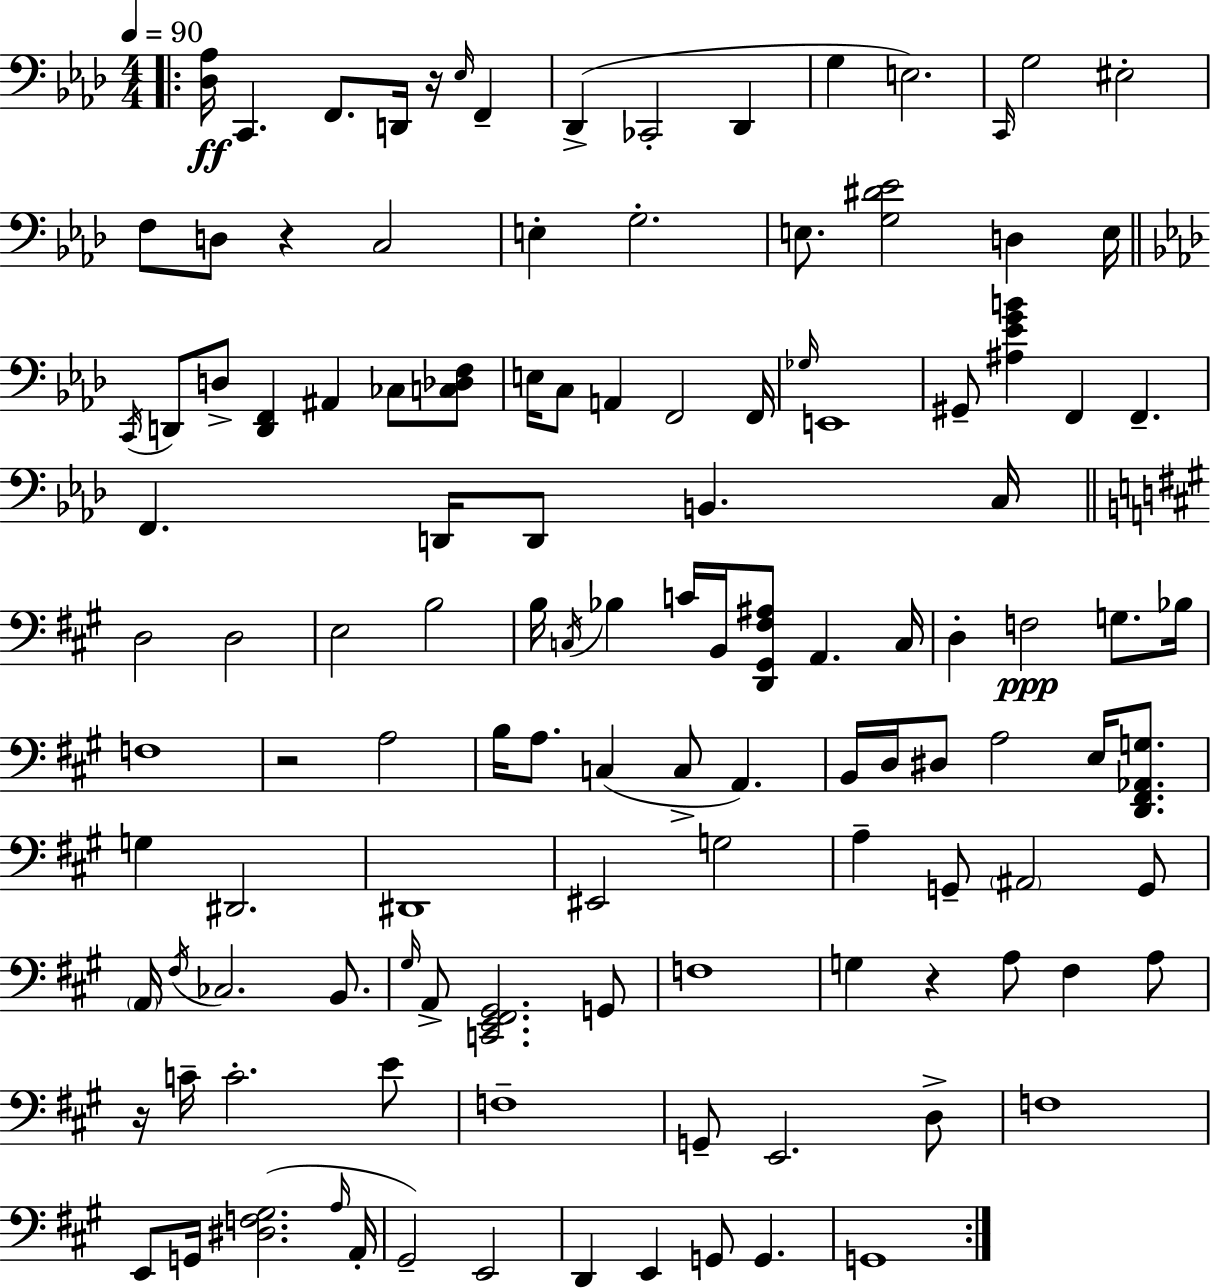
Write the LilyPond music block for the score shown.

{
  \clef bass
  \numericTimeSignature
  \time 4/4
  \key f \minor
  \tempo 4 = 90
  \repeat volta 2 { \bar ".|:" <des aes>16\ff c,4. f,8. d,16 r16 \grace { ees16 } f,4-- | des,4->( ces,2-. des,4 | g4 e2.) | \grace { c,16 } g2 eis2-. | \break f8 d8 r4 c2 | e4-. g2.-. | e8. <g dis' ees'>2 d4 e16 | \bar "||" \break \key f \minor \acciaccatura { c,16 } d,8 d8-> <d, f,>4 ais,4 ces8 <c des f>8 | e16 c8 a,4 f,2 f,16 | \grace { ges16 } e,1 | gis,8-- <ais ees' g' b'>4 f,4 f,4.-- | \break f,4. d,16 d,8 b,4. c16 | \bar "||" \break \key a \major d2 d2 | e2 b2 | b16 \acciaccatura { c16 } bes4 c'16 b,16 <d, gis, fis ais>8 a,4. c16 | d4-. f2\ppp g8. bes16 | \break f1 | r2 a2 | b16 a8. c4( c8-> a,4.) | b,16 d16 dis8 a2 e16 <d, fis, aes, g>8. | \break g4 dis,2. | dis,1 | eis,2 g2 | a4-- g,8-- \parenthesize ais,2 g,8 | \break \parenthesize a,16 \acciaccatura { fis16 } ces2. b,8. | \grace { gis16 } a,8-> <c, e, fis, gis,>2. g,8 | f1 | g4 r4 a8 fis4 a8 | \break r16 c'16-- c'2.-. e'8 | f1-- | g,8-- e,2. d8-> | f1 | \break e,8 g,16 <dis f gis>2.( \grace { a16 } a,16-. | gis,2--) e,2 | d,4 e,4 g,8 g,4. | g,1 | \break }
}